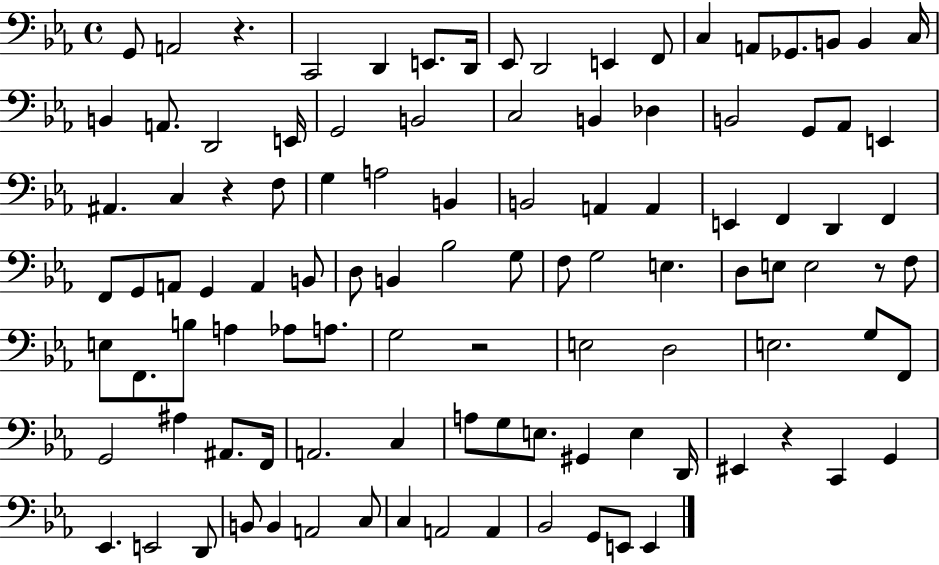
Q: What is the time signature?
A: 4/4